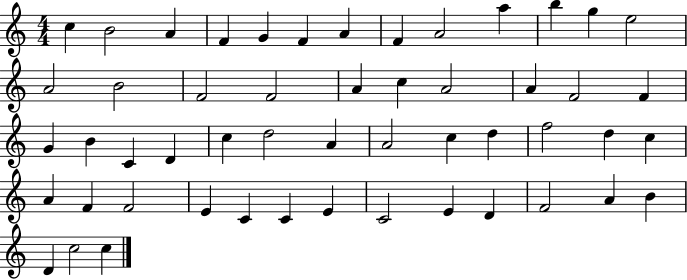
C5/q B4/h A4/q F4/q G4/q F4/q A4/q F4/q A4/h A5/q B5/q G5/q E5/h A4/h B4/h F4/h F4/h A4/q C5/q A4/h A4/q F4/h F4/q G4/q B4/q C4/q D4/q C5/q D5/h A4/q A4/h C5/q D5/q F5/h D5/q C5/q A4/q F4/q F4/h E4/q C4/q C4/q E4/q C4/h E4/q D4/q F4/h A4/q B4/q D4/q C5/h C5/q